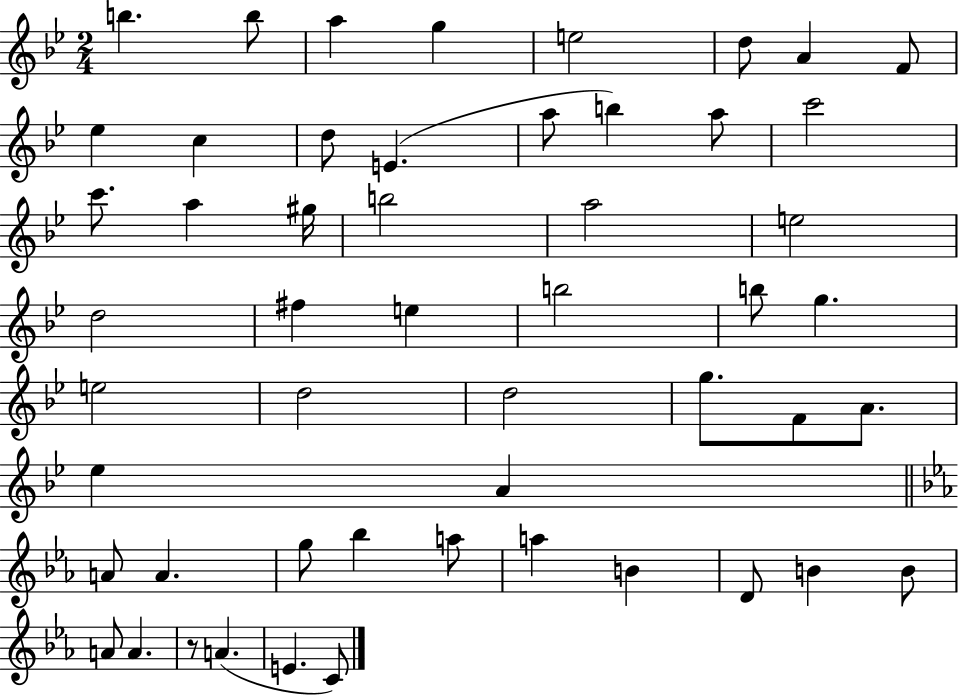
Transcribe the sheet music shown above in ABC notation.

X:1
T:
M:2/4
L:1/8
K:Bb
=b3 =b | a2 g2 | =e4 | d A2 F |
e2 c2 | d (=E3 | a =b2) a | c'4 |
c'3/2 a2 ^g/2 | =b4 | a4 | =e4 |
d4 | ^f2 =e2 | =b4 | =b g3 |
=e4 | d4 | d4 | g3/2 F A3/2 |
e2 A2 ||
K:Eb
=A =A3 | g b2 =a | =a2 =B2 | D =B2 =B |
=A =A3 | z (=A3 | =E3 C) |]